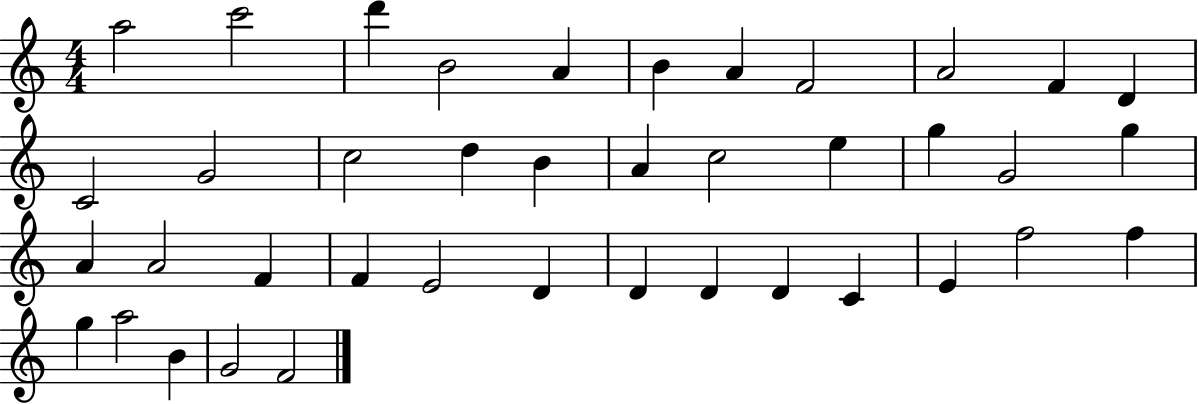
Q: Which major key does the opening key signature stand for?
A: C major